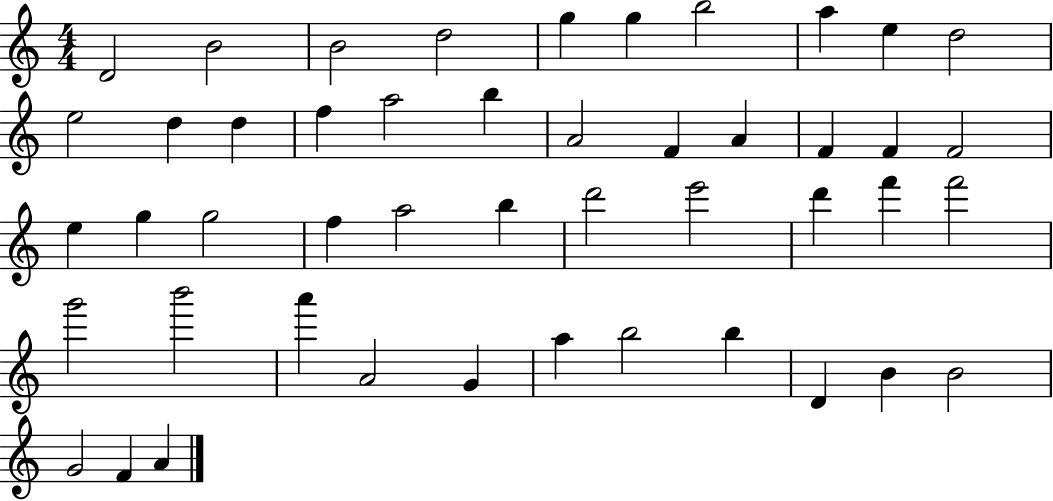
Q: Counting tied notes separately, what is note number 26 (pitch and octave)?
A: F5